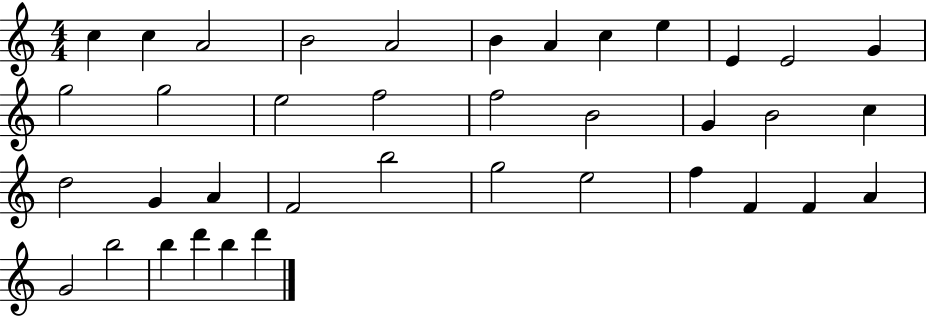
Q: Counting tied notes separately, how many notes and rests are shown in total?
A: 38